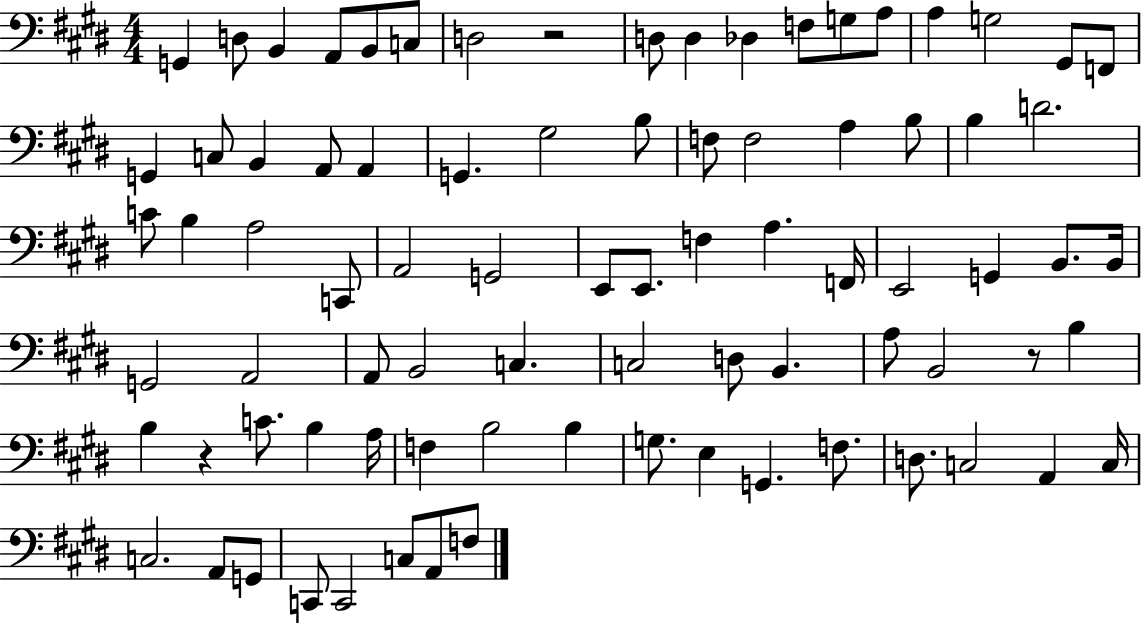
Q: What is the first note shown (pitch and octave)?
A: G2